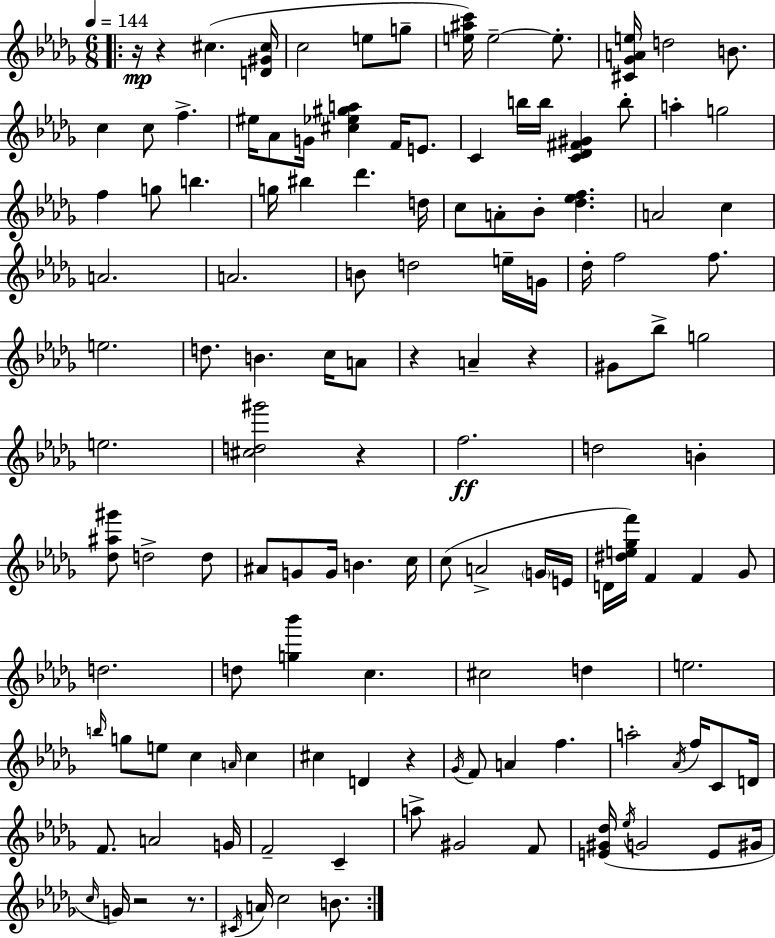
X:1
T:
M:6/8
L:1/8
Q:1/4=144
K:Bbm
|: !mp!z/2 z2 (^c3 [=D^G^c]/2 | c4 =e !tenuto!=g | [=e^ac']/2) !tenuto!=e4- .=e3/2 | [^CG=A=e]/2 =d4 =B3/2 |
c2 c !accent!f3 | ^e/2 A =G/2 [^c_e^g=a]2 F/2 =E3/2 | C2 =b/2 =b/2 [CD^F^G]2 .=b | .=a2 =g4 |
f2 =g =b3 | =g/2 ^b2 d'3 =d/2 | c .=A .B [def]3 | =A4 c2 |
=A6 | =A6 | =B =d4 !tenuto!=e/2 =G/2 | .d/2 f4 f3/2 |
=e6 | =d3/2 =B3 c/2 =A | z2 !tenuto!=A2 z2 | ^G !accent!b =g4 |
=e6 | [^c=d^g']4 z2 | !ff!f6 | =d4 .=B2 |
[d^a^g'] !accent!=d4 =d | ^A =G =G/2 =B3 c/2 | (c !accent!=A4 =G/2 =E/2 | =D/2 [^d=egf']/2) F2 F2 G |
=d6 | =d [=gb']2 c3 | ^c4 =d2 | =e6 |
{=b/2} =g =e c2 {=A/2} c2 | ^c2 =D2 z2 | {/G/2} F =A2 f3 | .=a4 {/_A/2} f/2 C =D/2 |
F3/2 =A4 =G/2 | !tenuto!F4 !tenuto!C2 | !accent!=a ^G4 F | ([=E^Gd]/2 {/_e/2} =G4 =E ^G/2 |
{c/2} =G/2) z4 z3/2 | {/^C/2} =A/2 =c4 =B3/2 :|